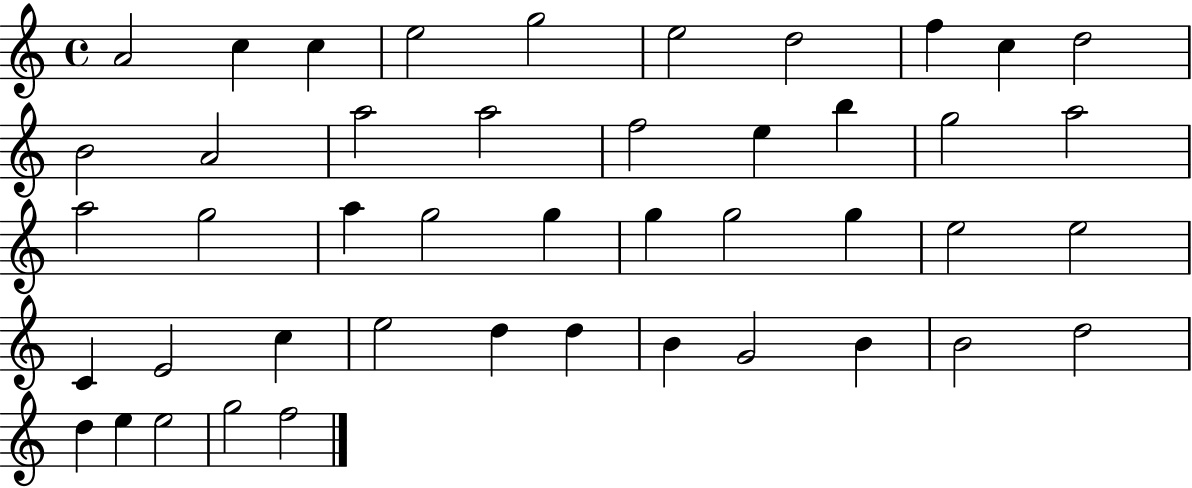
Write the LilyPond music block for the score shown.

{
  \clef treble
  \time 4/4
  \defaultTimeSignature
  \key c \major
  a'2 c''4 c''4 | e''2 g''2 | e''2 d''2 | f''4 c''4 d''2 | \break b'2 a'2 | a''2 a''2 | f''2 e''4 b''4 | g''2 a''2 | \break a''2 g''2 | a''4 g''2 g''4 | g''4 g''2 g''4 | e''2 e''2 | \break c'4 e'2 c''4 | e''2 d''4 d''4 | b'4 g'2 b'4 | b'2 d''2 | \break d''4 e''4 e''2 | g''2 f''2 | \bar "|."
}